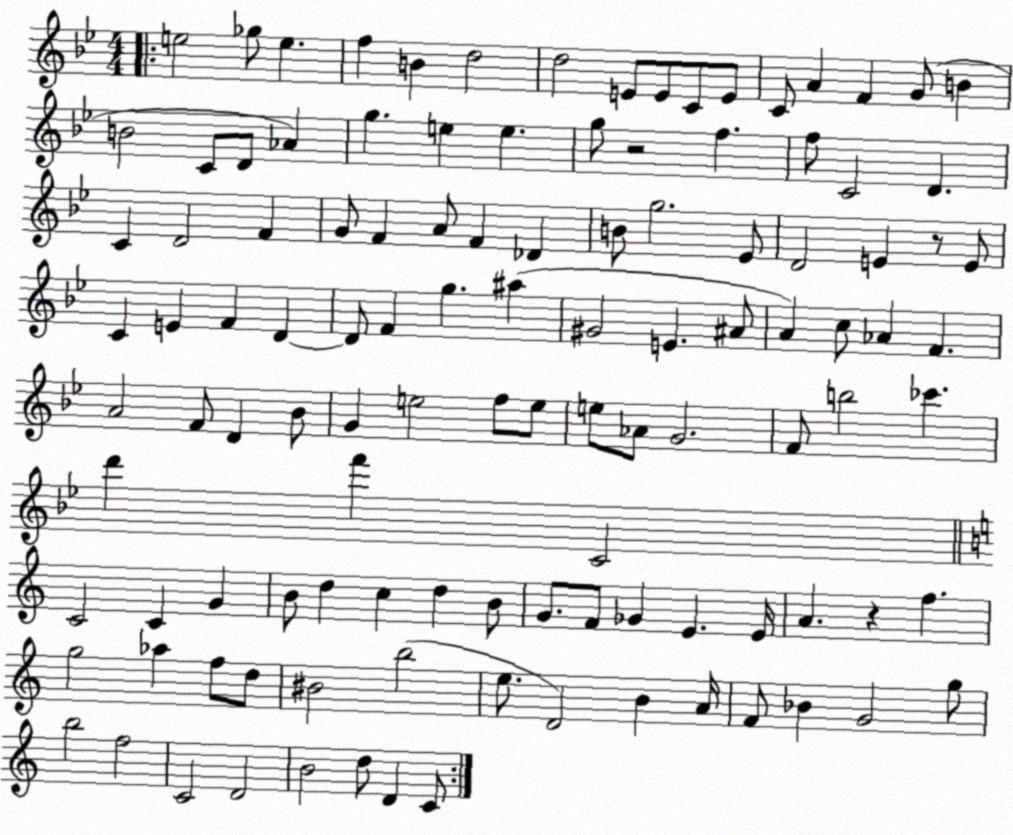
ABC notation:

X:1
T:
M:4/4
L:1/8
K:Bb
|: =e4 _g =e3 | f2 =B2 d4 | d4 =E =E C =E | C A2 F2 (G =B2 |
=B4 C D _A2) | g3 =e2 =e3 | g z4 f3 | f C4 D3 |
C2 D4 F2 | G F2 A F2 _D2 | =B g6 E | D4 =E2 z =E |
C2 =E2 F2 D2- | D F2 g3 (^a2 | ^G4 =E3 ^A | A2) c _A2 F3 |
A4 F D2 B | G2 =e4 f =e | =e _A G6 | F =b4 _c'3 |
d'2 f'2 C4 ||
K:C
C4 C2 G2 | B d2 c2 d2 B | G3/2 F _G2 E3 E/2 | A3 z2 f3 |
g4 _a2 f d | ^B4 (=b4 | e3/2 D4) B2 A/2 | F _B2 G4 g |
b4 f4 | C4 D4 | B4 d D2 C :|